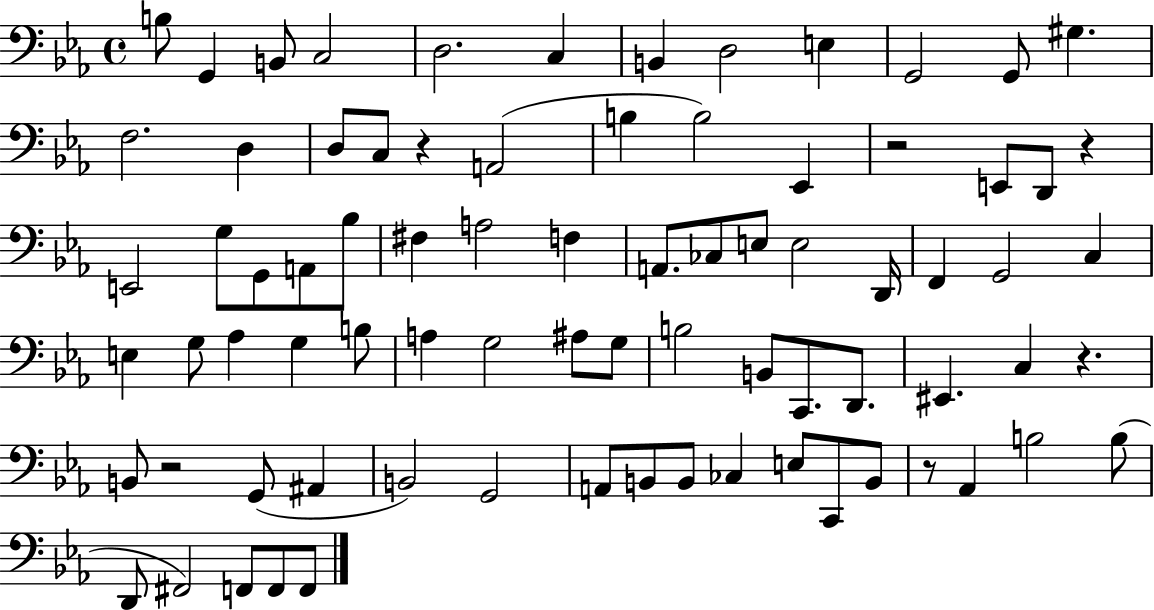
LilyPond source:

{
  \clef bass
  \time 4/4
  \defaultTimeSignature
  \key ees \major
  b8 g,4 b,8 c2 | d2. c4 | b,4 d2 e4 | g,2 g,8 gis4. | \break f2. d4 | d8 c8 r4 a,2( | b4 b2) ees,4 | r2 e,8 d,8 r4 | \break e,2 g8 g,8 a,8 bes8 | fis4 a2 f4 | a,8. ces8 e8 e2 d,16 | f,4 g,2 c4 | \break e4 g8 aes4 g4 b8 | a4 g2 ais8 g8 | b2 b,8 c,8. d,8. | eis,4. c4 r4. | \break b,8 r2 g,8( ais,4 | b,2) g,2 | a,8 b,8 b,8 ces4 e8 c,8 b,8 | r8 aes,4 b2 b8( | \break d,8 fis,2) f,8 f,8 f,8 | \bar "|."
}